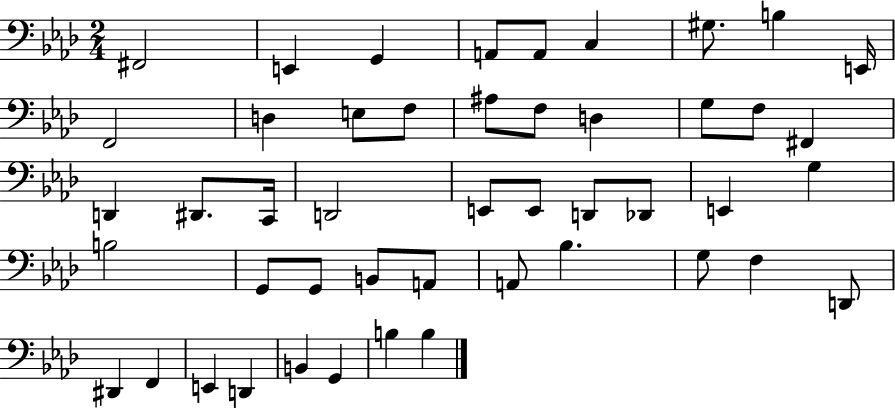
F#2/h E2/q G2/q A2/e A2/e C3/q G#3/e. B3/q E2/s F2/h D3/q E3/e F3/e A#3/e F3/e D3/q G3/e F3/e F#2/q D2/q D#2/e. C2/s D2/h E2/e E2/e D2/e Db2/e E2/q G3/q B3/h G2/e G2/e B2/e A2/e A2/e Bb3/q. G3/e F3/q D2/e D#2/q F2/q E2/q D2/q B2/q G2/q B3/q B3/q